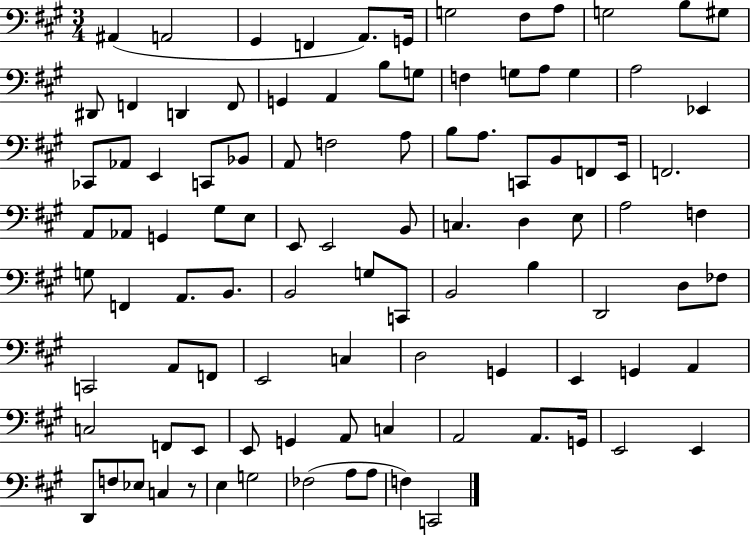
{
  \clef bass
  \numericTimeSignature
  \time 3/4
  \key a \major
  ais,4( a,2 | gis,4 f,4 a,8.) g,16 | g2 fis8 a8 | g2 b8 gis8 | \break dis,8 f,4 d,4 f,8 | g,4 a,4 b8 g8 | f4 g8 a8 g4 | a2 ees,4 | \break ces,8 aes,8 e,4 c,8 bes,8 | a,8 f2 a8 | b8 a8. c,8 b,8 f,8 e,16 | f,2. | \break a,8 aes,8 g,4 gis8 e8 | e,8 e,2 b,8 | c4. d4 e8 | a2 f4 | \break g8 f,4 a,8. b,8. | b,2 g8 c,8 | b,2 b4 | d,2 d8 fes8 | \break c,2 a,8 f,8 | e,2 c4 | d2 g,4 | e,4 g,4 a,4 | \break c2 f,8 e,8 | e,8 g,4 a,8 c4 | a,2 a,8. g,16 | e,2 e,4 | \break d,8 f8 ees8 c4 r8 | e4 g2 | fes2( a8 a8 | f4) c,2 | \break \bar "|."
}